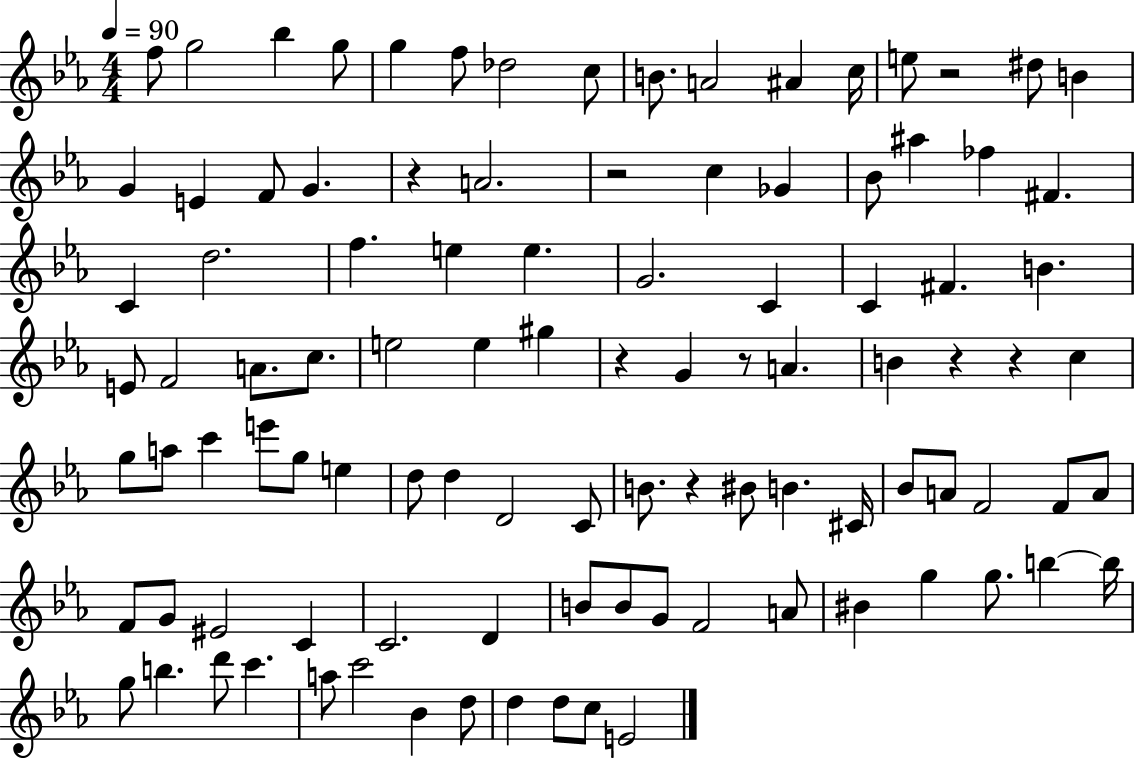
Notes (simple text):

F5/e G5/h Bb5/q G5/e G5/q F5/e Db5/h C5/e B4/e. A4/h A#4/q C5/s E5/e R/h D#5/e B4/q G4/q E4/q F4/e G4/q. R/q A4/h. R/h C5/q Gb4/q Bb4/e A#5/q Fb5/q F#4/q. C4/q D5/h. F5/q. E5/q E5/q. G4/h. C4/q C4/q F#4/q. B4/q. E4/e F4/h A4/e. C5/e. E5/h E5/q G#5/q R/q G4/q R/e A4/q. B4/q R/q R/q C5/q G5/e A5/e C6/q E6/e G5/e E5/q D5/e D5/q D4/h C4/e B4/e. R/q B#4/e B4/q. C#4/s Bb4/e A4/e F4/h F4/e A4/e F4/e G4/e E#4/h C4/q C4/h. D4/q B4/e B4/e G4/e F4/h A4/e B#4/q G5/q G5/e. B5/q B5/s G5/e B5/q. D6/e C6/q. A5/e C6/h Bb4/q D5/e D5/q D5/e C5/e E4/h